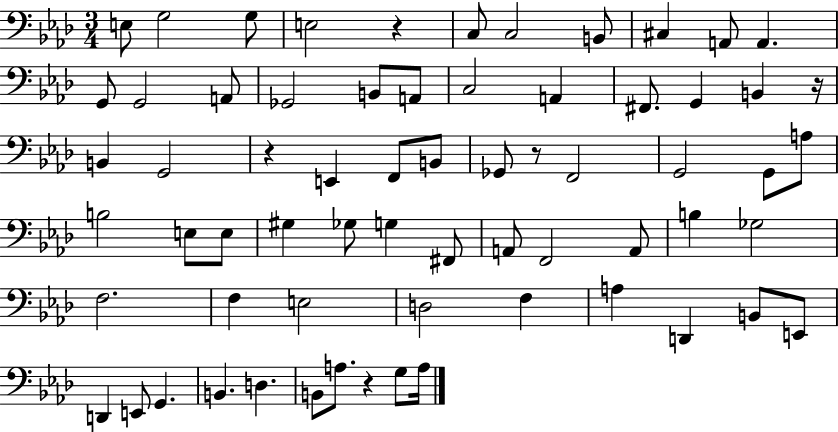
X:1
T:
M:3/4
L:1/8
K:Ab clef=bass
=E, G,4 G, | =E,4 z2 | C, C,4 =B,, | ^C,2 =A,, =A,,3 |
G,, G,,4 =A,, | _G,,4 =B,, =A,, | C,4 =A,,2 | ^F,,3/2 G,,2 =B,,2 z/2 |
=B,,2 G,,4 | z2 =E,,2 F,, =B,, | _G,, z F,,4 | G,,4 G,, =A, |
=B,4 =E, =E, | ^G,2 _G, =G,2 ^F,, | =A,, F,,4 =A,, | =B,2 _G,4 |
F,6 | F,2 =E,4 | =D,4 F,2 | =A,2 =D,,2 =B,, =E,, |
=D,,2 =E,, G,,3 | =B,,3 =D,3 | =B,, =A,3/2 z2 G, =A,/2 |]